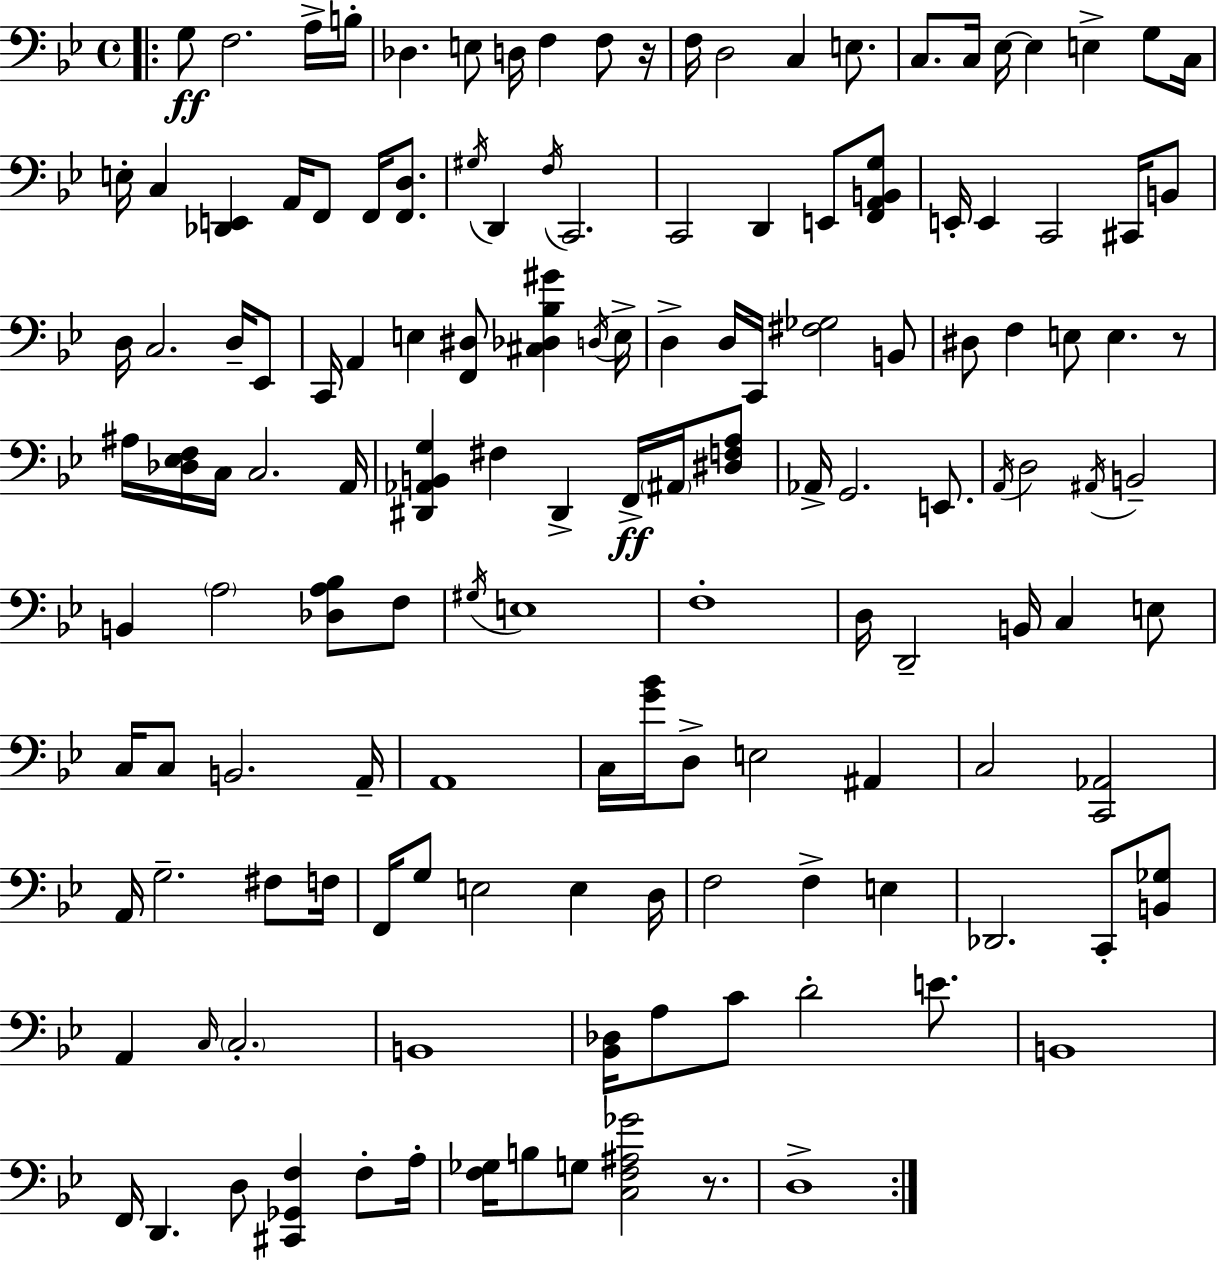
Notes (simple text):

G3/e F3/h. A3/s B3/s Db3/q. E3/e D3/s F3/q F3/e R/s F3/s D3/h C3/q E3/e. C3/e. C3/s Eb3/s Eb3/q E3/q G3/e C3/s E3/s C3/q [Db2,E2]/q A2/s F2/e F2/s [F2,D3]/e. {G#3/s} D2/q {F3/s} C2/h. C2/h D2/q E2/e [F2,A2,B2,G3]/e E2/s E2/q C2/h C#2/s B2/e D3/s C3/h. D3/s Eb2/e C2/s A2/q E3/q [F2,D#3]/e [C#3,Db3,Bb3,G#4]/q {D3/s} E3/s D3/q D3/s C2/s [F#3,Gb3]/h B2/e D#3/e F3/q E3/e E3/q. R/e A#3/s [Db3,Eb3,F3]/s C3/s C3/h. A2/s [D#2,Ab2,B2,G3]/q F#3/q D#2/q F2/s A#2/s [D#3,F3,A3]/e Ab2/s G2/h. E2/e. {A2/s} D3/h {A#2/s} B2/h B2/q A3/h [Db3,A3,Bb3]/e F3/e {G#3/s} E3/w F3/w D3/s D2/h B2/s C3/q E3/e C3/s C3/e B2/h. A2/s A2/w C3/s [G4,Bb4]/s D3/e E3/h A#2/q C3/h [C2,Ab2]/h A2/s G3/h. F#3/e F3/s F2/s G3/e E3/h E3/q D3/s F3/h F3/q E3/q Db2/h. C2/e [B2,Gb3]/e A2/q {C3/s} C3/h. B2/w [Bb2,Db3]/s A3/e C4/e D4/h E4/e. B2/w F2/s D2/q. D3/e [C#2,Gb2,F3]/q F3/e A3/s [F3,Gb3]/s B3/e G3/e [C3,F3,A#3,Gb4]/h R/e. D3/w